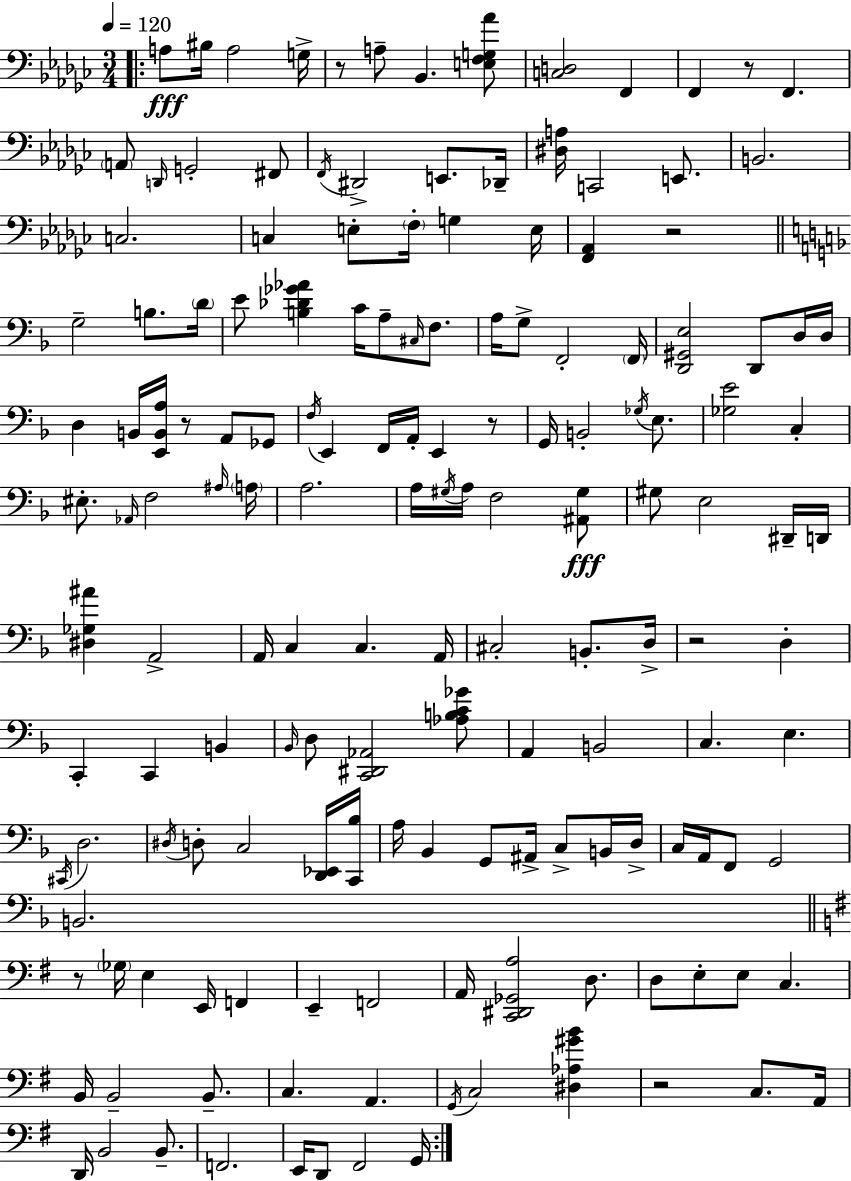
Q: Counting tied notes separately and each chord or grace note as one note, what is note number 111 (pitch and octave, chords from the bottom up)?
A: C3